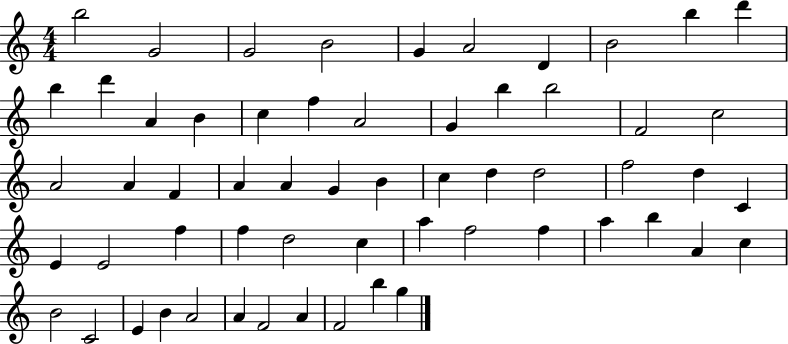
B5/h G4/h G4/h B4/h G4/q A4/h D4/q B4/h B5/q D6/q B5/q D6/q A4/q B4/q C5/q F5/q A4/h G4/q B5/q B5/h F4/h C5/h A4/h A4/q F4/q A4/q A4/q G4/q B4/q C5/q D5/q D5/h F5/h D5/q C4/q E4/q E4/h F5/q F5/q D5/h C5/q A5/q F5/h F5/q A5/q B5/q A4/q C5/q B4/h C4/h E4/q B4/q A4/h A4/q F4/h A4/q F4/h B5/q G5/q